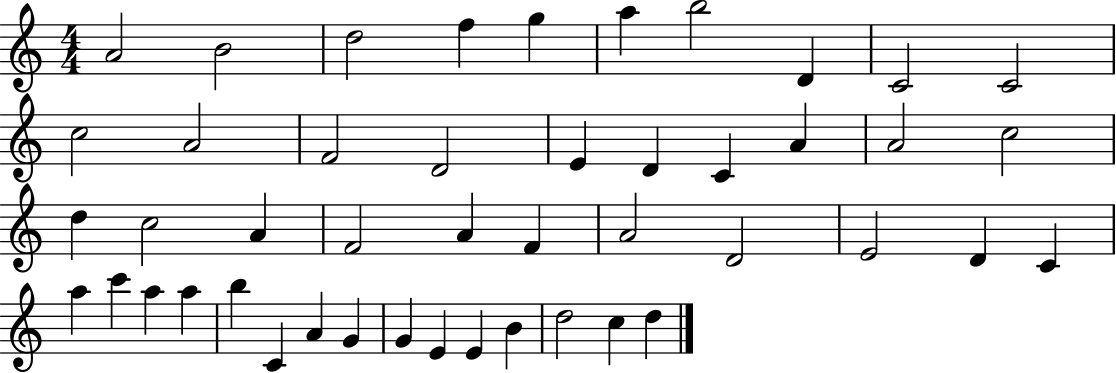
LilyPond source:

{
  \clef treble
  \numericTimeSignature
  \time 4/4
  \key c \major
  a'2 b'2 | d''2 f''4 g''4 | a''4 b''2 d'4 | c'2 c'2 | \break c''2 a'2 | f'2 d'2 | e'4 d'4 c'4 a'4 | a'2 c''2 | \break d''4 c''2 a'4 | f'2 a'4 f'4 | a'2 d'2 | e'2 d'4 c'4 | \break a''4 c'''4 a''4 a''4 | b''4 c'4 a'4 g'4 | g'4 e'4 e'4 b'4 | d''2 c''4 d''4 | \break \bar "|."
}